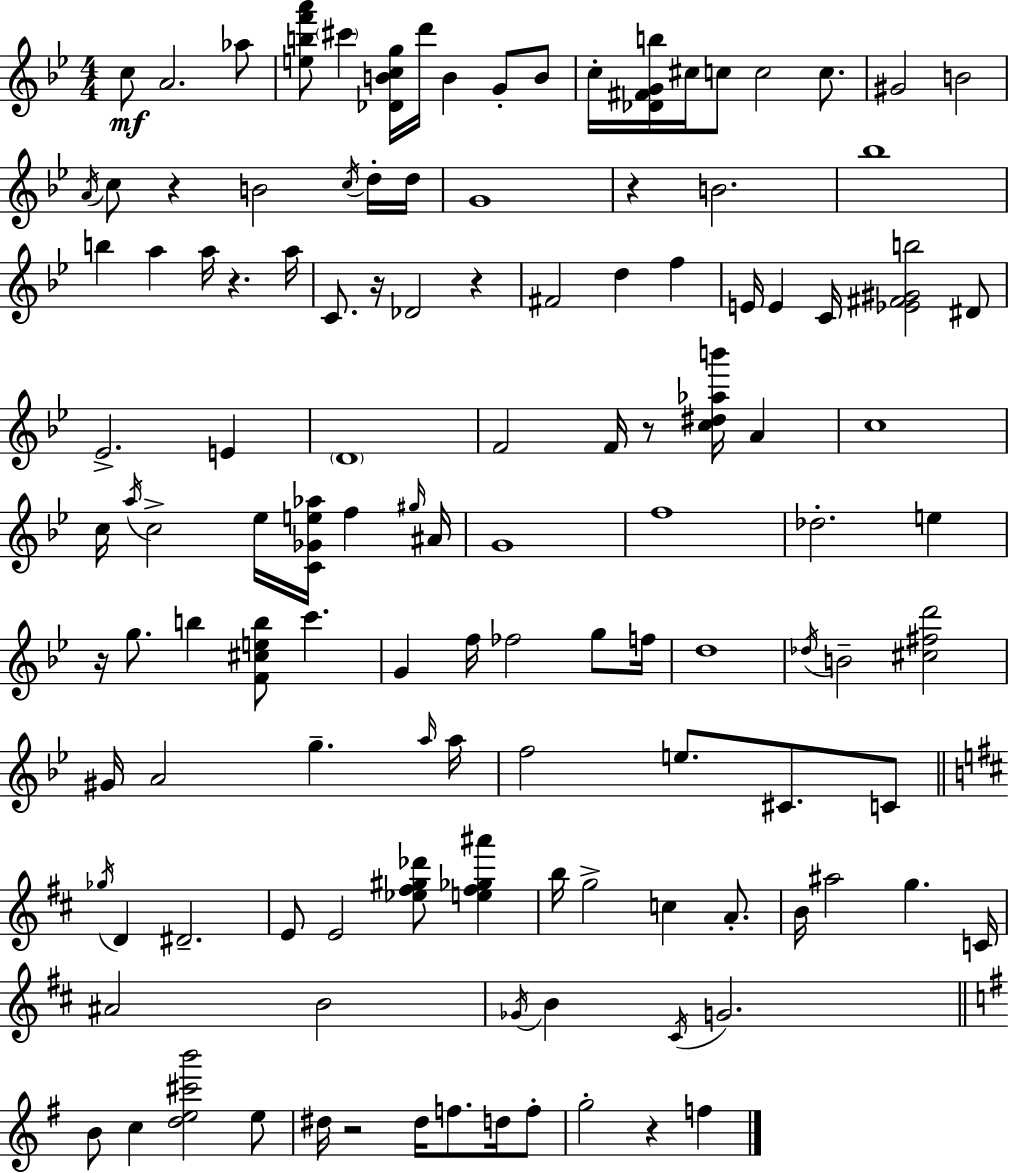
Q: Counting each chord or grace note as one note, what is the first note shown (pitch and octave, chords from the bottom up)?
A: C5